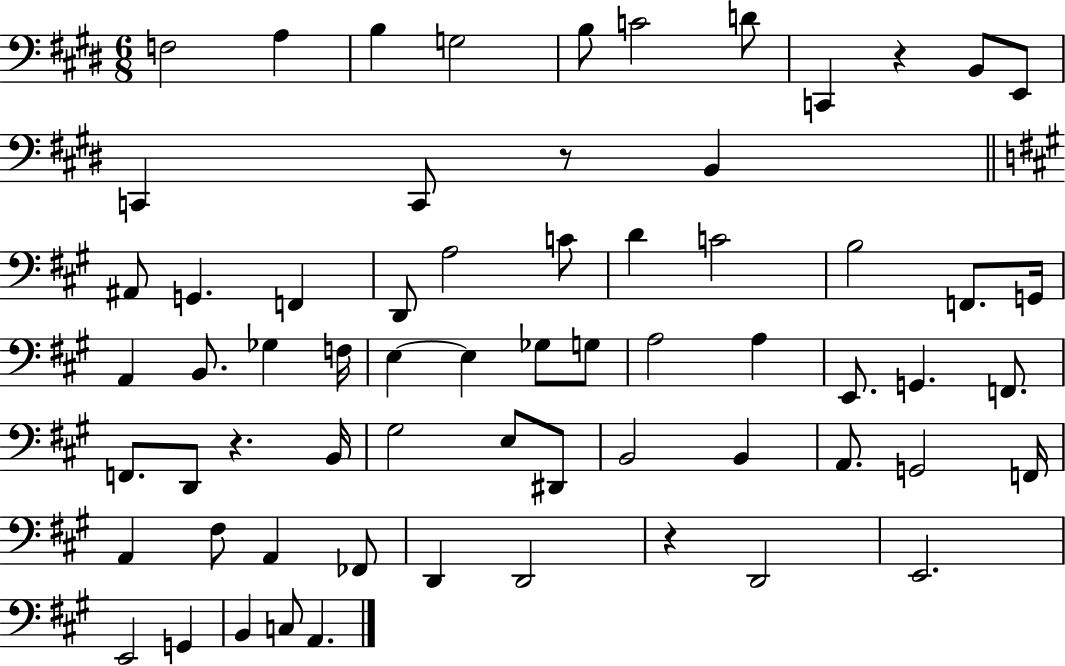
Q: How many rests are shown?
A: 4